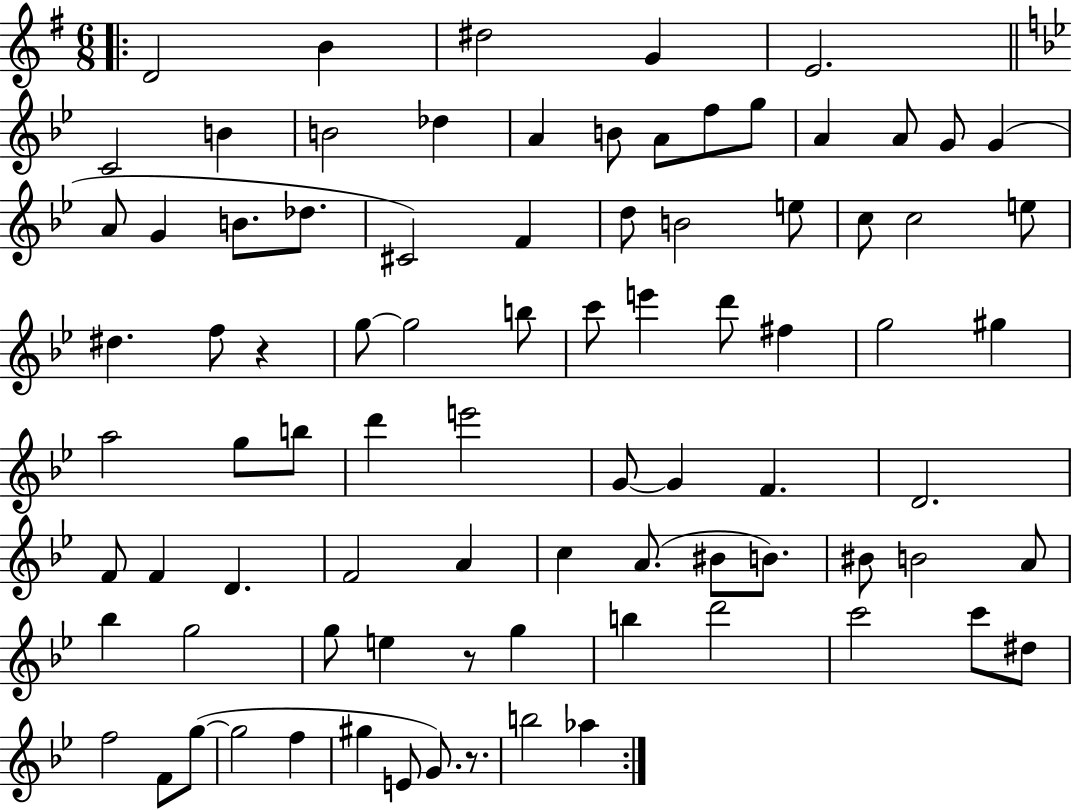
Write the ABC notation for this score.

X:1
T:
M:6/8
L:1/8
K:G
|: D4 B2 | ^d4 G2 | E6 ||
K:Bb
C4 =B2 | =B4 _d2 | A2 =B A f g | A2 A G (G2 |
A G2 =B3/2 _d3/2 | ^C4) F2 | d =B4 =e | c c4 =e |
^d3 f z2 | g- g4 =b | c' =e'2 d' ^f2 | g4 ^g2 |
a4 g =b | d'2 =e'4 | G- G2 F3 | D6 |
F F2 D3 | F4 A2 | c2 (A3/2 ^B =B3/2) | ^B =B4 A |
b2 g4 | g =e2 z g2 | =b2 d'4 | c'4 c' ^d |
f4 F (g- | g4 f2 | ^g2 =E =G3/2) z3/2 | =b4 _a2 :|